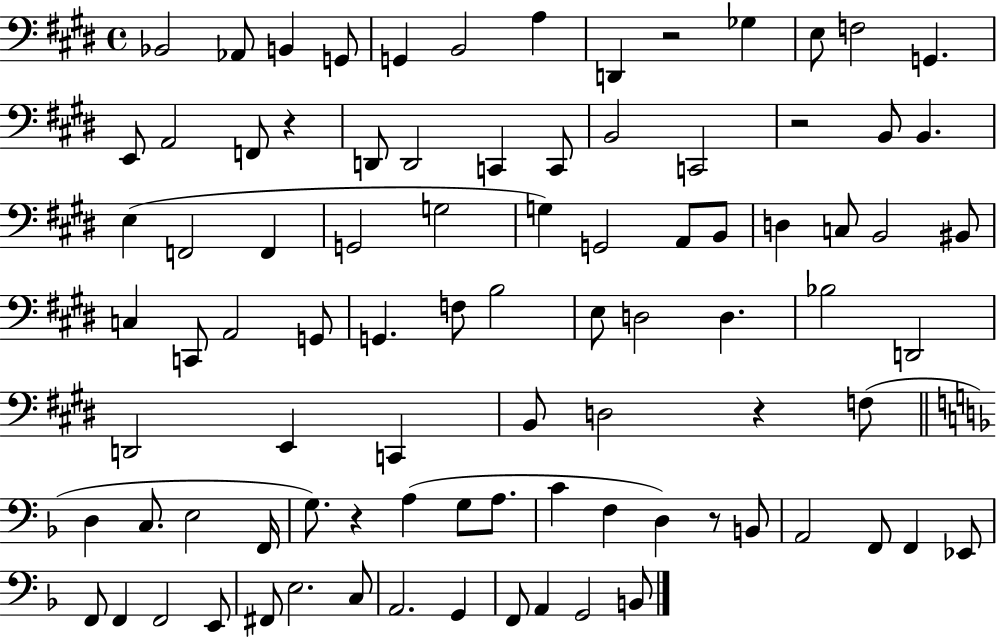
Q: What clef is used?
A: bass